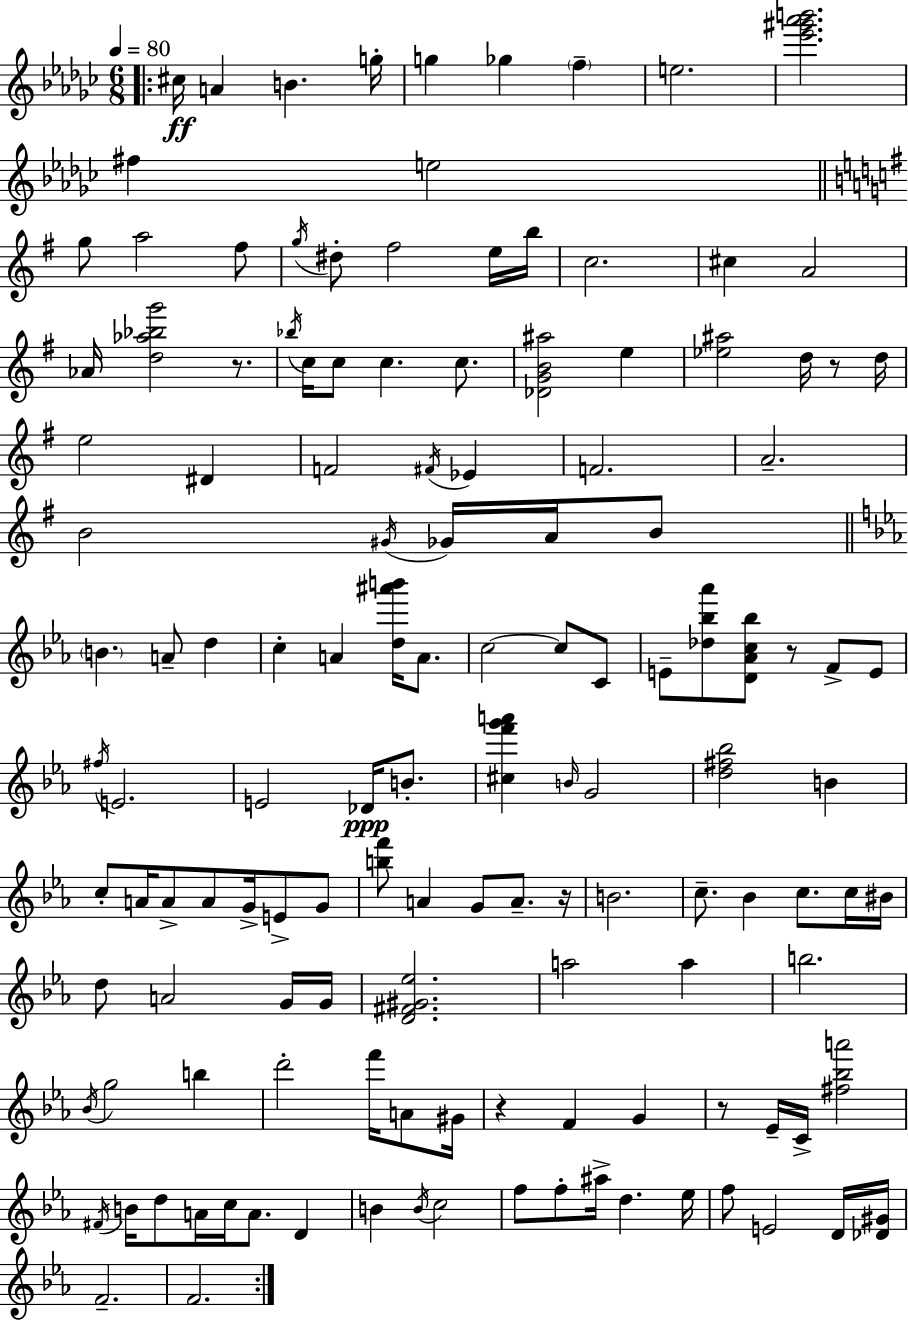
{
  \clef treble
  \numericTimeSignature
  \time 6/8
  \key ees \minor
  \tempo 4 = 80
  \repeat volta 2 { \bar ".|:" cis''16\ff a'4 b'4. g''16-. | g''4 ges''4 \parenthesize f''4-- | e''2. | <ees''' gis''' aes''' b'''>2. | \break fis''4 e''2 | \bar "||" \break \key g \major g''8 a''2 fis''8 | \acciaccatura { g''16 } dis''8-. fis''2 e''16 b''16 | c''2. | cis''4 a'2 | \break aes'16 <d'' aes'' bes'' g'''>2 r8. | \acciaccatura { bes''16 } c''16 c''8 c''4. c''8. | <des' g' b' ais''>2 e''4 | <ees'' ais''>2 d''16 r8 d''16 | \break e''2 dis'4 | f'2 \acciaccatura { fis'16 } ees'4 | f'2. | a'2.-- | \break b'2 \acciaccatura { gis'16 } ges'16 a'16 b'8 | \bar "||" \break \key ees \major \parenthesize b'4. a'8-- d''4 | c''4-. a'4 <d'' ais''' b'''>16 a'8. | c''2~ c''8 c'8 | e'8-- <des'' bes'' aes'''>8 <d' aes' c'' bes''>8 r8 f'8-> e'8 | \break \acciaccatura { fis''16 } e'2. | e'2 des'16\ppp b'8.-. | <cis'' f''' g''' a'''>4 \grace { b'16 } g'2 | <d'' fis'' bes''>2 b'4 | \break c''8-. a'16 a'8-> a'8 g'16-> e'8-> g'8 | <b'' f'''>8 a'4 g'8 a'8.-- r16 | b'2. | c''8.-- bes'4 c''8. c''16 bis'16 | \break d''8 a'2 g'16 g'16 | <d' fis' gis' ees''>2. | a''2 a''4 | b''2. | \break \acciaccatura { bes'16 } g''2 b''4 | d'''2-. f'''16 a'8 gis'16 | r4 f'4 g'4 | r8 ees'16-- c'16-> <fis'' bes'' a'''>2 | \break \acciaccatura { fis'16 } b'16 d''8 a'16 c''16 a'8. d'4 | b'4 \acciaccatura { b'16 } c''2 | f''8 f''8-. ais''16-> d''4. ees''16 | f''8 e'2 d'16 <des' gis'>16 | \break f'2.-- | f'2. | }
}